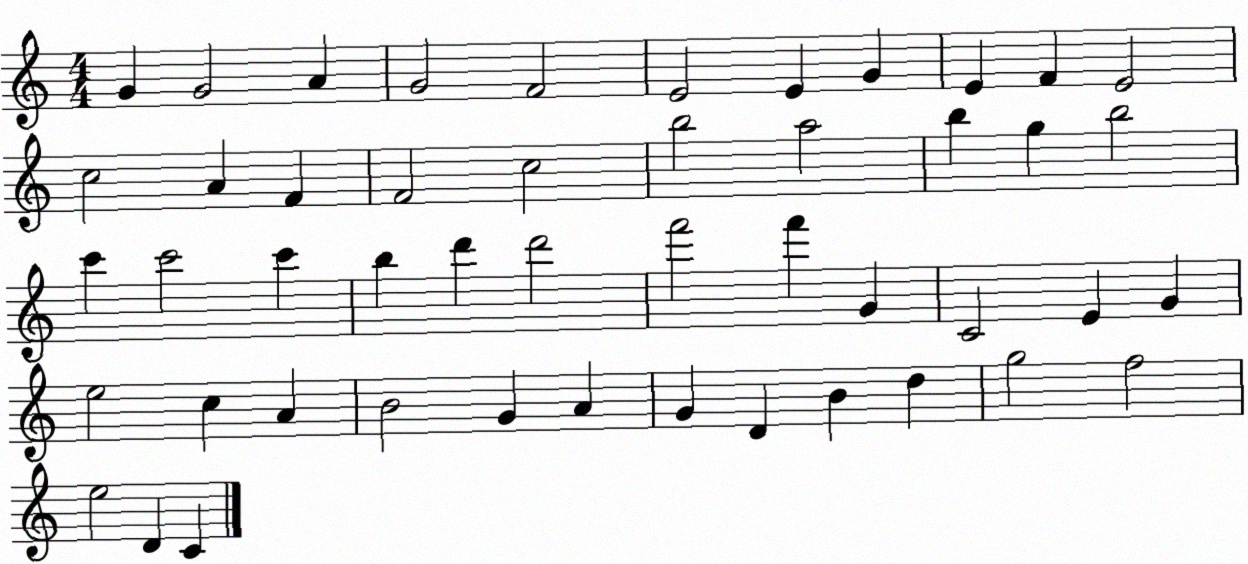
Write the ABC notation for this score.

X:1
T:
M:4/4
L:1/8
K:C
G2 G4 A2 | G4 F4 | E4 E2 G2 | E2 F2 E4 |
c4 A2 F2 | F4 c4 | b4 a4 | b2 g2 b4 |
c'2 c'4 c'2 | b2 d'2 d'4 | f'4 f'2 G2 | C4 E2 G2 |
e4 c2 A2 | B4 G2 A2 | G2 D2 B2 d2 | g4 f4 |
e4 D2 C2 |]